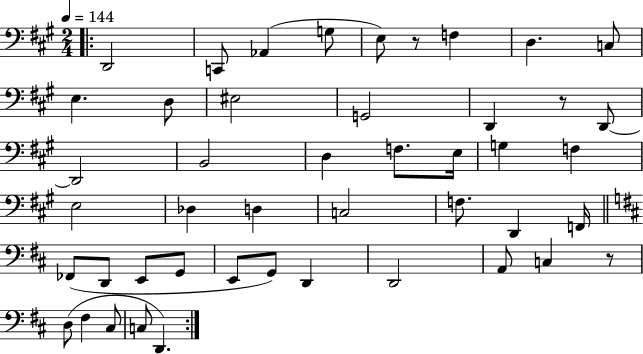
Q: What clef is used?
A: bass